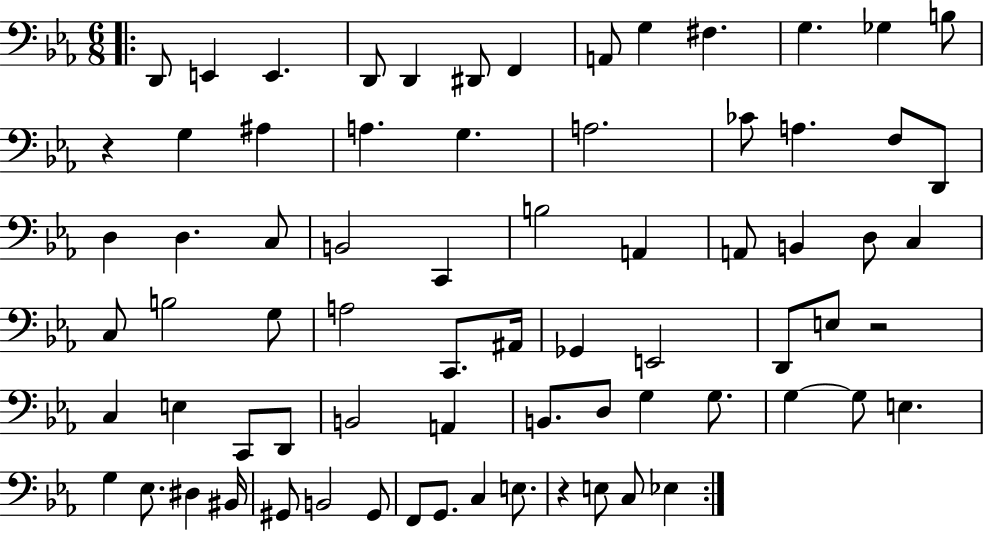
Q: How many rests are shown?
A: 3